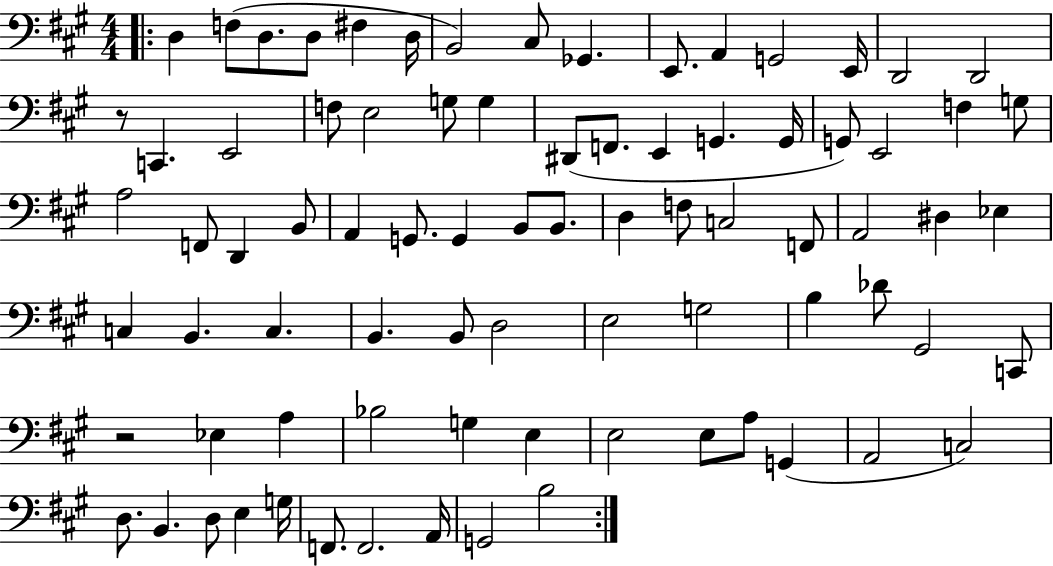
{
  \clef bass
  \numericTimeSignature
  \time 4/4
  \key a \major
  \repeat volta 2 { \bar ".|:" d4 f8( d8. d8 fis4 d16 | b,2) cis8 ges,4. | e,8. a,4 g,2 e,16 | d,2 d,2 | \break r8 c,4. e,2 | f8 e2 g8 g4 | dis,8( f,8. e,4 g,4. g,16 | g,8) e,2 f4 g8 | \break a2 f,8 d,4 b,8 | a,4 g,8. g,4 b,8 b,8. | d4 f8 c2 f,8 | a,2 dis4 ees4 | \break c4 b,4. c4. | b,4. b,8 d2 | e2 g2 | b4 des'8 gis,2 c,8 | \break r2 ees4 a4 | bes2 g4 e4 | e2 e8 a8 g,4( | a,2 c2) | \break d8. b,4. d8 e4 g16 | f,8. f,2. a,16 | g,2 b2 | }
}